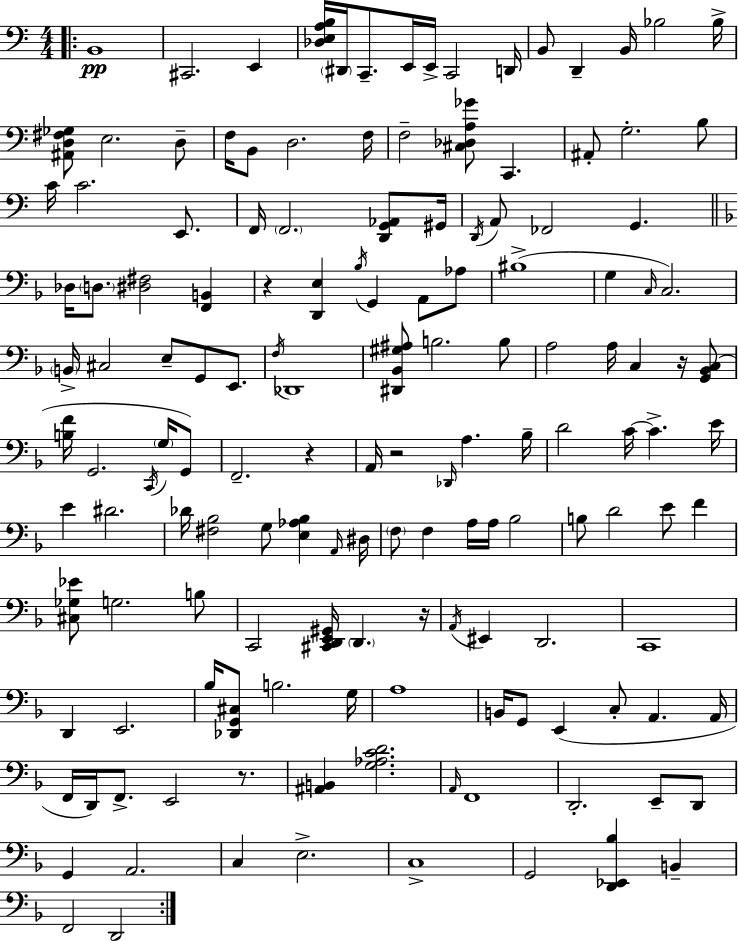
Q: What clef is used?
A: bass